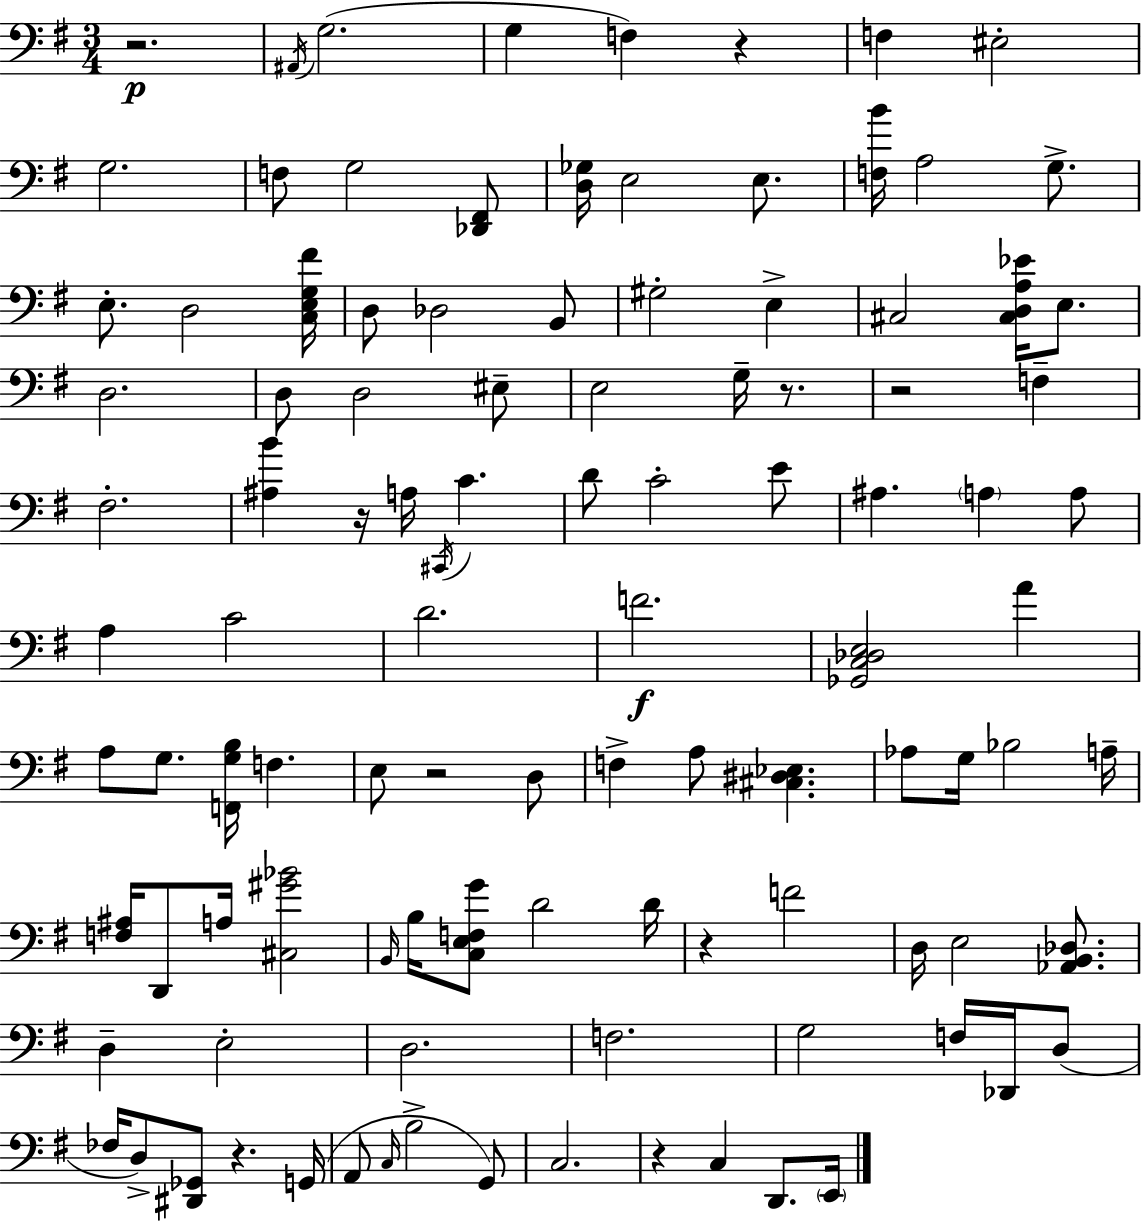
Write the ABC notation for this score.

X:1
T:
M:3/4
L:1/8
K:Em clef=bass
!p!z6 | {/^A,,/2} (G,6 | G,2 =F,2) z2 | =F,2 .^E,4 |
G,6 | =F, G,4 [_D,,^F,,] | [D,_G,]/2 E,4 E,3/2 | [=F,B]/2 A,4 !accent!G,3/2 |
.E,3/2 D,4 [C,E,G,F]/2 | D, _D,4 B,, | .^G,4 !accent!E,2 | ^C,4 [^C,D,A,_E]/2 =E,3/2 |
D,6 | D, D,4 !tenuto!^E, | E,4 !tenuto!G,/2 z3/2 | z4 !tenuto!=F,2 |
.F,6 | [^A,B]2 z/2 =A,/2 {/^C,,/2} =C3 | D .C4 E | ^A,3 =A,2 =A, |
A,2 C4 | D6 | !f!=F6 | [_G,,C,_D,E,]4 A2 |
A, G,3/2 [=F,,G,B,]/2 =F,3 | E, z4 D, | !accent!=F,2 A, [^C,^D,_E,]3 | _A, G,/2 _B,4 !tenuto!=A,/2 |
[=F,^A,]/2 D,, =A,/2 [^C,^G_B]4 | {B,,/2} B,/2 [C,E,=F,G] D4 D/2 | z2 =F4 | D,/2 E,4 [_A,,B,,_D,]3/2 |
!tenuto!D,2 .E,4 | D,6 | =F,6 | G,4 =F,/2 _D,,/2 (=D, |
_F,/2 !accent!D,) [^D,,_G,,] z3 (=G,,/2 | A,, {C,/2} !accent!B,4 G,,) | C,6 | z2 C,2 D,,3/2 E,,/2 |]